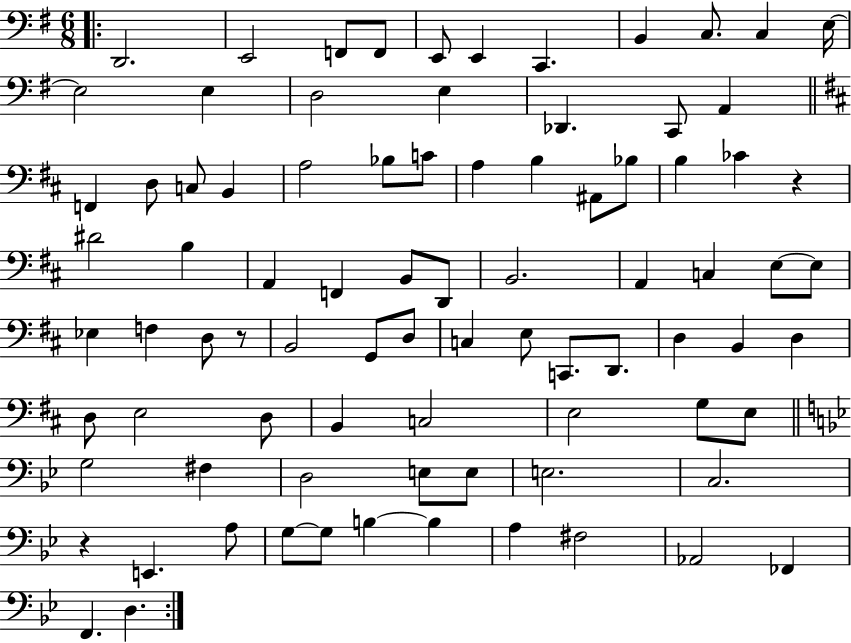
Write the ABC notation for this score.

X:1
T:
M:6/8
L:1/8
K:G clef=bass
|: D,,6 | E,,4 =F,, =F,, | E,, E,,2 C,,3 | B,,2 C,3/2 C,2 E,/2- |
E,4 E,2 | D,4 E,2 | _D,,3 C,, A,,2 ||
K:Bm clef=bass
=F,,2 D, =C, B,,2 | A,4 _B, =C | A,2 B,2 ^A,, _B, | B,2 _C2 z2 |
^D4 B,2 | A,,2 =F,,2 B,, D,, | B,,6 | A,,2 =C,2 E,- E, |
_E,2 =F,2 D, z | B,,4 G,, D, | =C,2 E, =C,,3/2 D,,3/2 | D,2 B,,2 D,2 |
D, E,4 D, | B,,2 =C,4 | E,4 G, E, ||
K:Bb clef=bass
G,4 ^F,2 | D,4 =E, =E, | =E,6 | C,6 |
z2 =E,,3 A, | G,- G, =B,2- =B,2 | A,2 ^F,4 | _A,,4 _F,,2 |
F,,3 D,3 :|